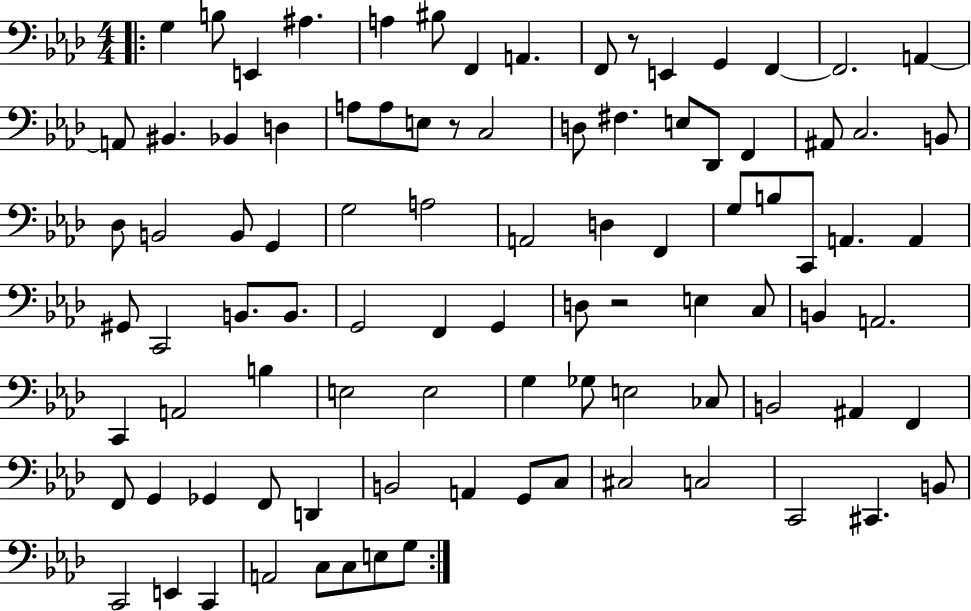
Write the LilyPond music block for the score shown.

{
  \clef bass
  \numericTimeSignature
  \time 4/4
  \key aes \major
  \repeat volta 2 { \bar ".|:" g4 b8 e,4 ais4. | a4 bis8 f,4 a,4. | f,8 r8 e,4 g,4 f,4~ | f,2. a,4~ | \break a,8 bis,4. bes,4 d4 | a8 a8 e8 r8 c2 | d8 fis4. e8 des,8 f,4 | ais,8 c2. b,8 | \break des8 b,2 b,8 g,4 | g2 a2 | a,2 d4 f,4 | g8 b8 c,8 a,4. a,4 | \break gis,8 c,2 b,8. b,8. | g,2 f,4 g,4 | d8 r2 e4 c8 | b,4 a,2. | \break c,4 a,2 b4 | e2 e2 | g4 ges8 e2 ces8 | b,2 ais,4 f,4 | \break f,8 g,4 ges,4 f,8 d,4 | b,2 a,4 g,8 c8 | cis2 c2 | c,2 cis,4. b,8 | \break c,2 e,4 c,4 | a,2 c8 c8 e8 g8 | }
}